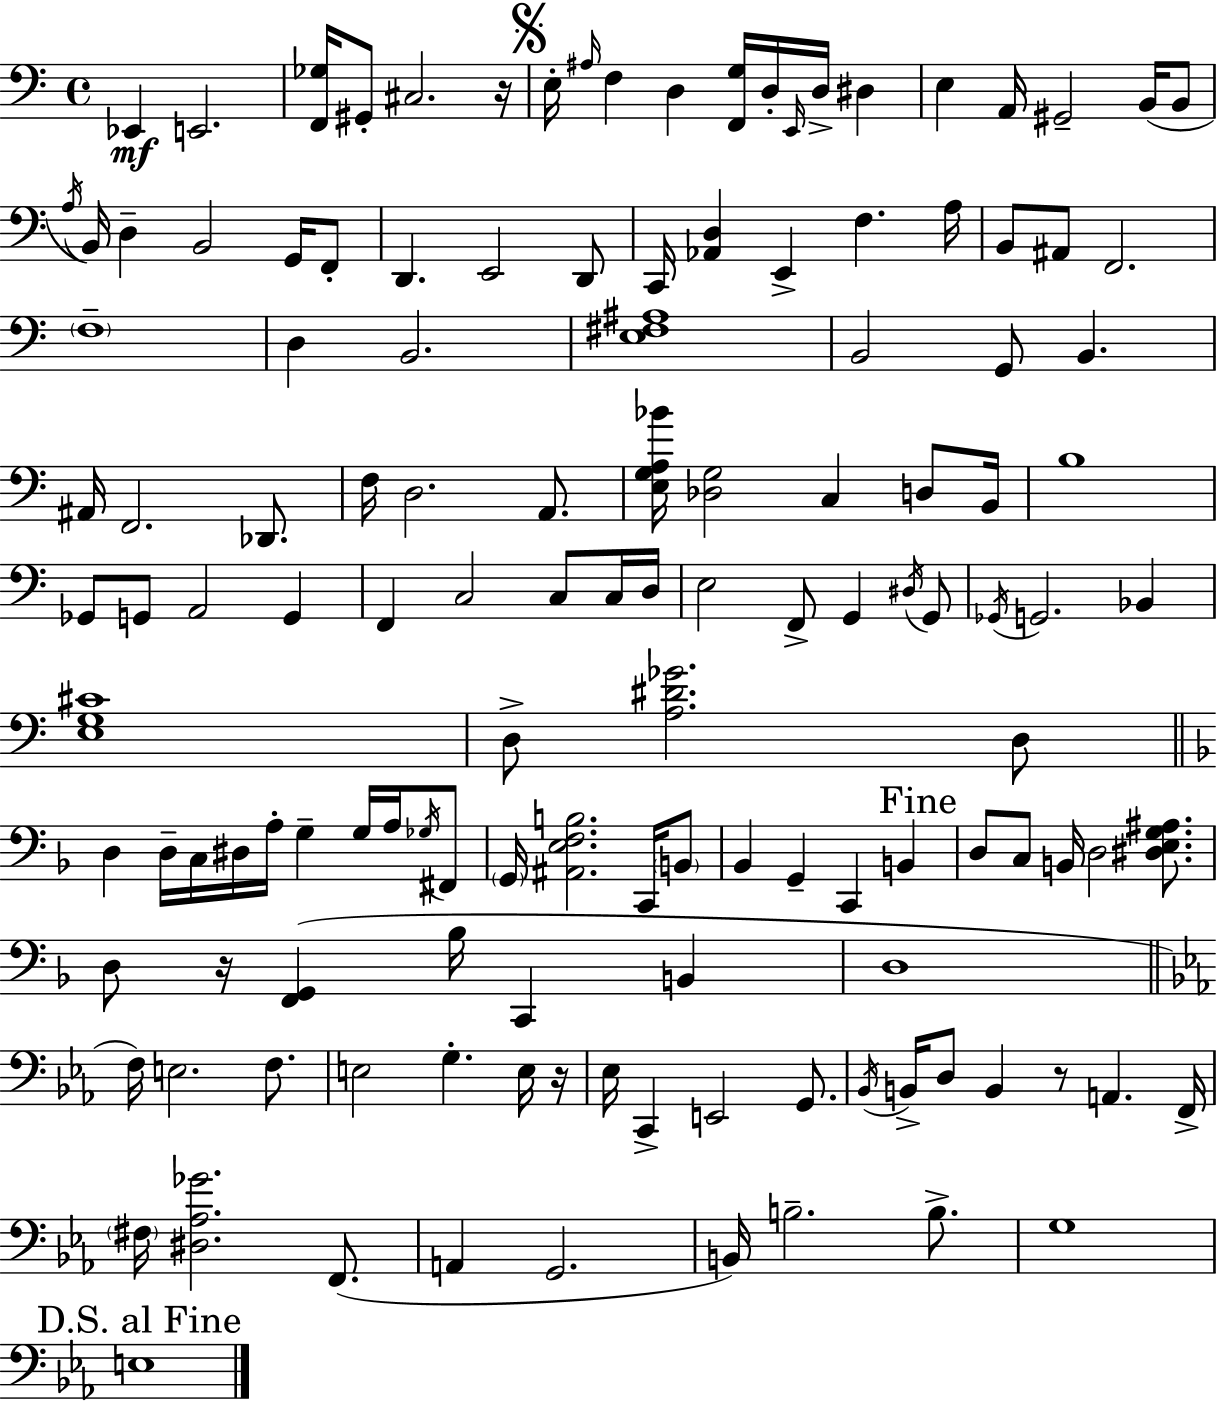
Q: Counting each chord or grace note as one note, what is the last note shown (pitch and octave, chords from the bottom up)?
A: E3